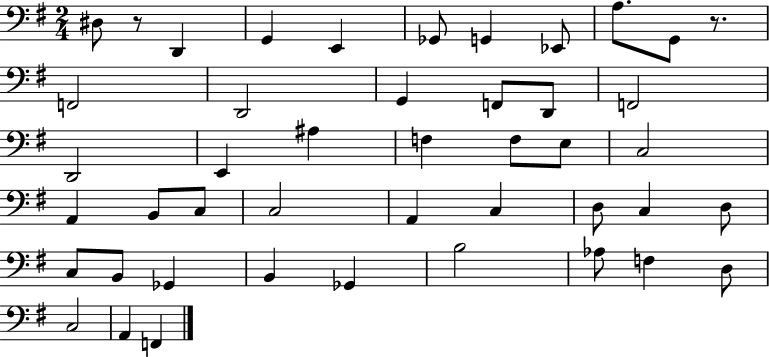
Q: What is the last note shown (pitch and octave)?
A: F2